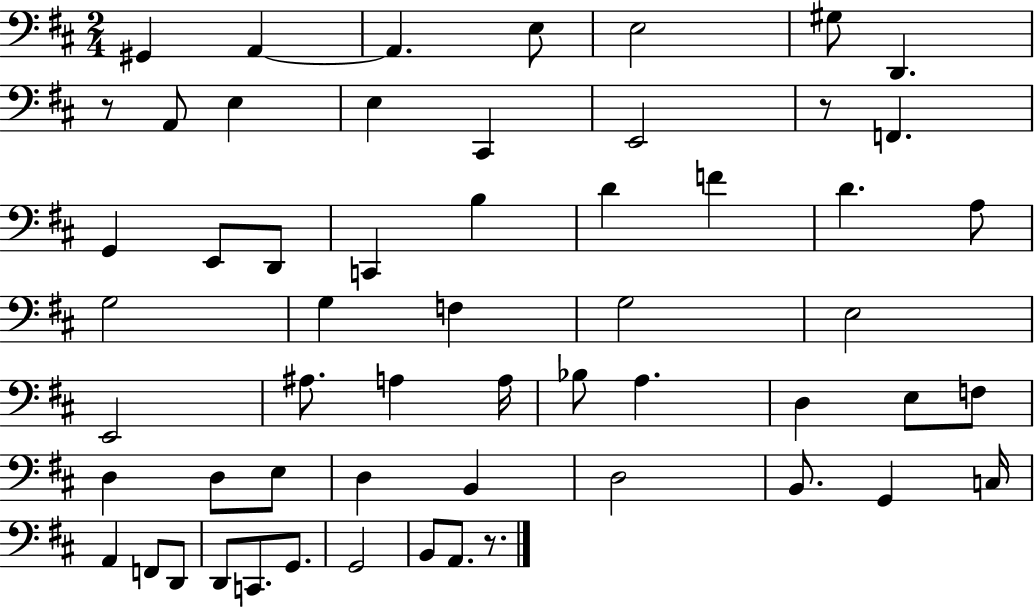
G#2/q A2/q A2/q. E3/e E3/h G#3/e D2/q. R/e A2/e E3/q E3/q C#2/q E2/h R/e F2/q. G2/q E2/e D2/e C2/q B3/q D4/q F4/q D4/q. A3/e G3/h G3/q F3/q G3/h E3/h E2/h A#3/e. A3/q A3/s Bb3/e A3/q. D3/q E3/e F3/e D3/q D3/e E3/e D3/q B2/q D3/h B2/e. G2/q C3/s A2/q F2/e D2/e D2/e C2/e. G2/e. G2/h B2/e A2/e. R/e.